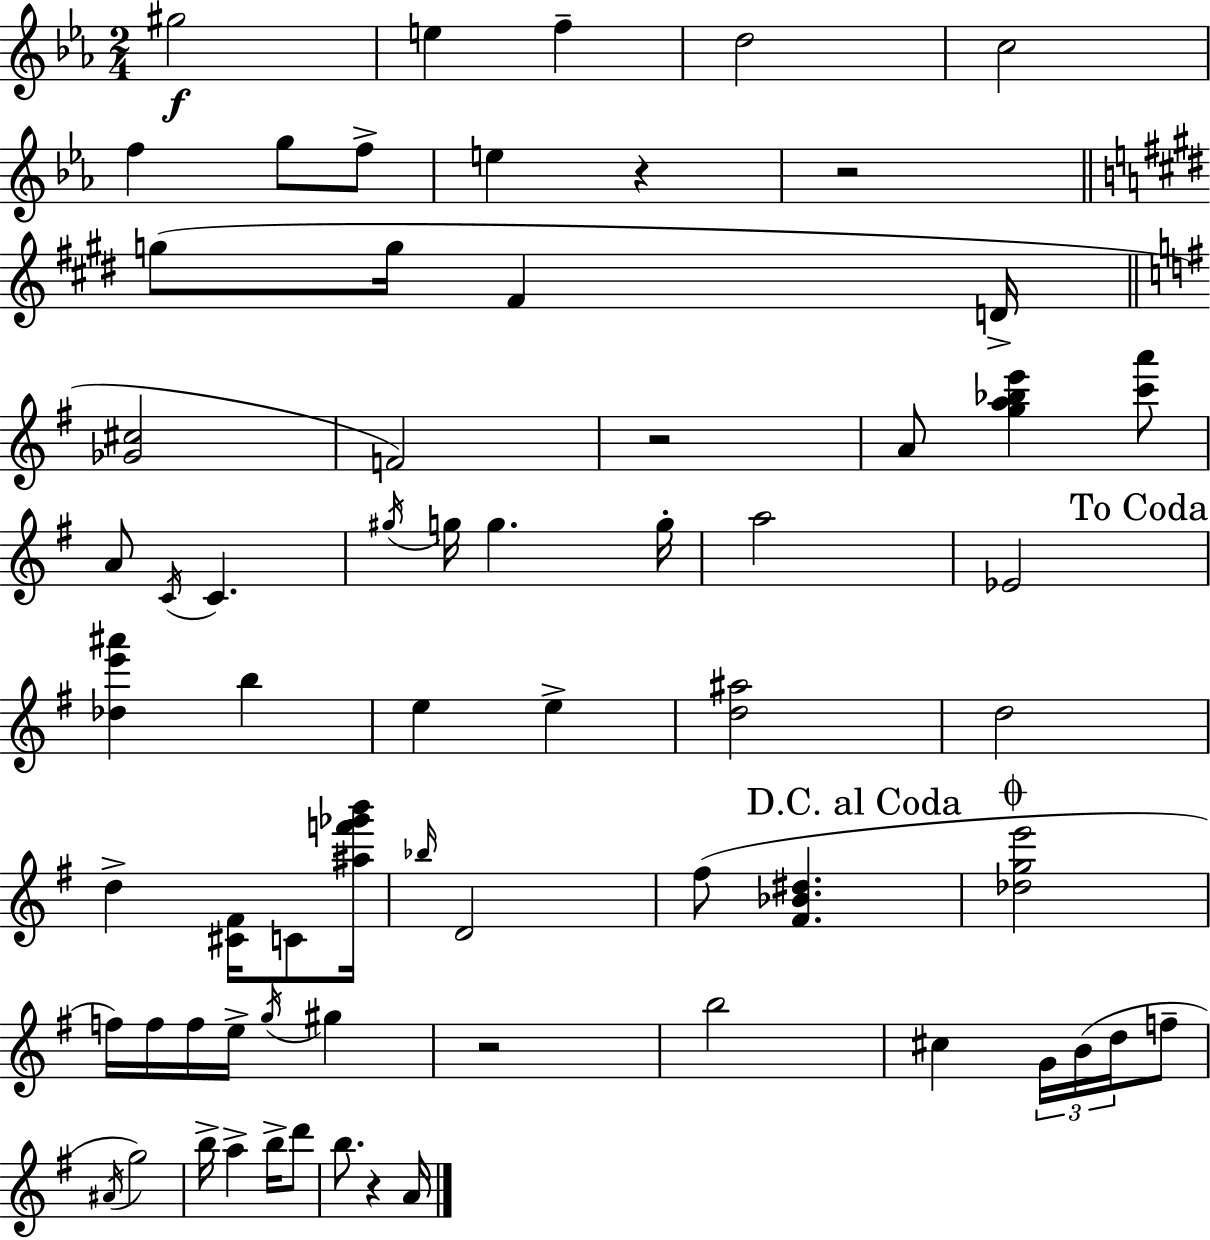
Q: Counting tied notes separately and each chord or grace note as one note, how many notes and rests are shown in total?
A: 67